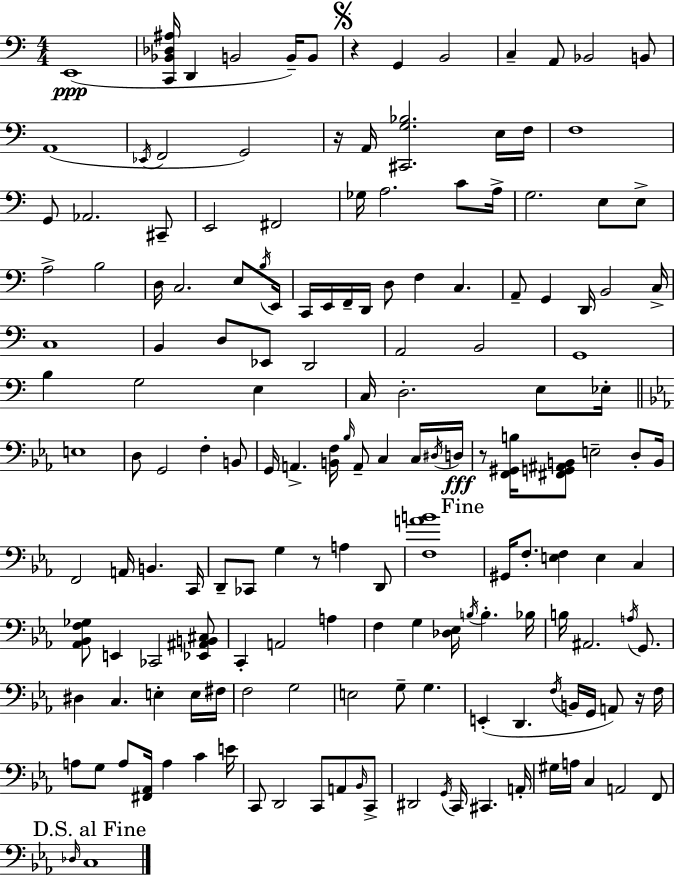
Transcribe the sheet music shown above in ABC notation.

X:1
T:
M:4/4
L:1/8
K:Am clef=bass
(!ppp!E,,8 | [C,,_B,,_D,^A,]/2 =D,,2 =B,,4 !tenuto!=B,,/2) =B,, !segno!| z2 G,,2 B,,4 | !tenuto!C,2 A,, _B,,4 =B,, |
(A,,8 | {/_E,,/2} F,,4 G,,4) | z/2 A,,/2 [^C,,G,_B,]6 E,/2 F,/2 | F,8 |
G,, _A,,6 !tenuto!^C,, | E,,4 ^F,,4 | _G,/2 A,6 C !accent!A,/2 | G,6 E, !accent!E, |
!accent!A,4 B,4 | D,/2 C,6 E, {/B,/2} E,,/2 | C,,/2 E,,/2 !tenuto!F,,/2 D,,/2 D, F,2 C,3 | !tenuto!A,, G,,2 D,,/2 B,,4 !accent!C,/2 |
C,8 | B,,2 D, _E,, D,,4 | A,,4 B,,4 | G,,8 |
B,2 G,4 E,2 | C,/2 .D,6 E, ._E,/2 ||
K:Cm clef=bass
=E,8 | D, G,,4 .F,2 =B,, | G,,/2 !accent!=A,,3 [=B,,F,]/2 {_B,/2} !tenuto!=A,, C,2 C,/2 {/^D,/2} !fff!=D,/2 | z [F,,^G,,=B,]/2 [^F,,=G,,^A,,=B,,] !tenuto!=E,4 .D, =B,,/2 |
F,,4 =A,,/2 =B,,3 C,,/2 | !tenuto!D,, _C,, G,2 z =A,2 D,, | [F,=A=B]8 "^Fine"| ^G,,/2 .F,3/2 [=E,F,]2 =E,2 C,2 |
[A,,B,,F,_G,] =E,,2 _C,,4 [_E,,^A,,=B,,^C,] | .C,,2 =A,,4 =A,2 | F,2 G,2 [_D,E,]/2 {/=B,/2} .=B,3 _B,/2 | =B,/2 ^A,,6 {/=A,/2} G,,3/2 |
^D,2 C,3 .=E,2 =E,/2 ^F,/2 | F,4 G,4 | =E,4 !tenuto!G, G,3 | (.=E,,2 D,,3 {/F,/2} =B,,/2 G,,/2 =A,,) z/2 F,/2 |
=A, G, =A, [^F,,_A,,]/2 =A,2 C2 =E/2 | C,, D,,4 C,, =A,, {B,,/2} !accent!C,, | ^D,,4 {/G,,/2} C,,/2 ^C,,3 .=A,,/2 | ^G,/2 =A,/2 C,2 =A,,4 F,, |
{_D,/2} C,8 "^D.S. al Fine"|]